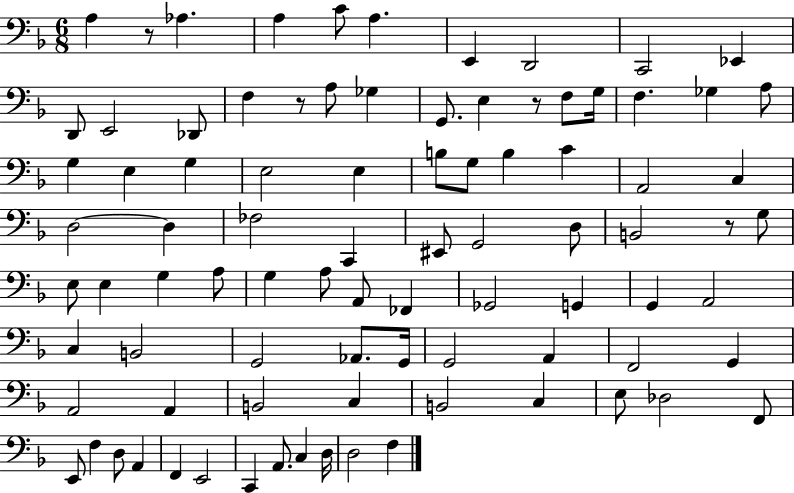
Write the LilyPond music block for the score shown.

{
  \clef bass
  \numericTimeSignature
  \time 6/8
  \key f \major
  a4 r8 aes4. | a4 c'8 a4. | e,4 d,2 | c,2 ees,4 | \break d,8 e,2 des,8 | f4 r8 a8 ges4 | g,8. e4 r8 f8 g16 | f4. ges4 a8 | \break g4 e4 g4 | e2 e4 | b8 g8 b4 c'4 | a,2 c4 | \break d2~ d4 | fes2 c,4 | eis,8 g,2 d8 | b,2 r8 g8 | \break e8 e4 g4 a8 | g4 a8 a,8 fes,4 | ges,2 g,4 | g,4 a,2 | \break c4 b,2 | g,2 aes,8. g,16 | g,2 a,4 | f,2 g,4 | \break a,2 a,4 | b,2 c4 | b,2 c4 | e8 des2 f,8 | \break e,8 f4 d8 a,4 | f,4 e,2 | c,4 a,8. c4 d16 | d2 f4 | \break \bar "|."
}